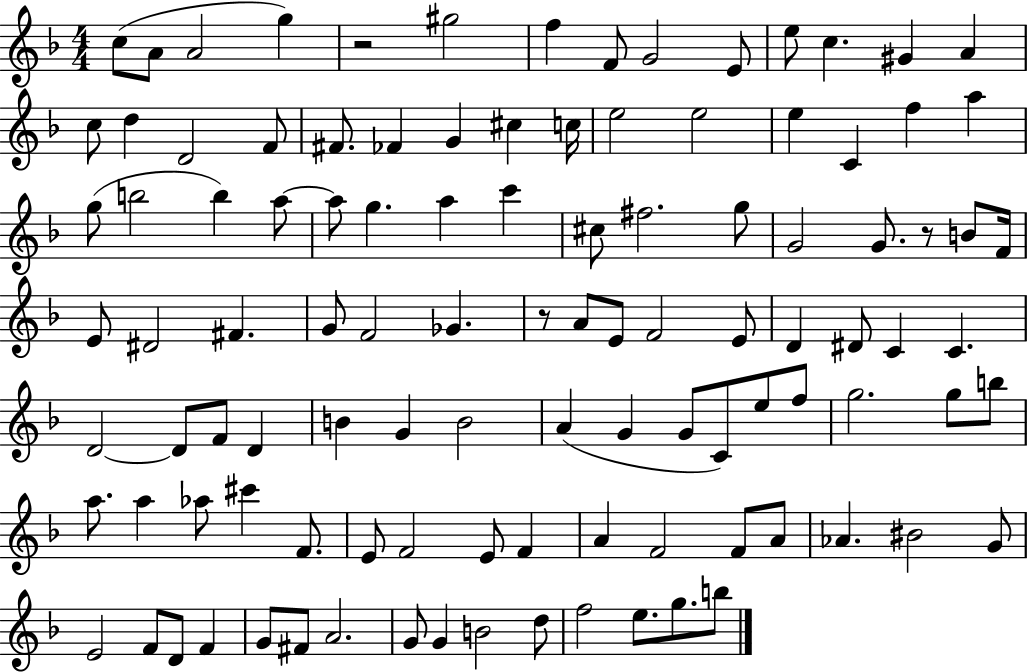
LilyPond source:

{
  \clef treble
  \numericTimeSignature
  \time 4/4
  \key f \major
  c''8( a'8 a'2 g''4) | r2 gis''2 | f''4 f'8 g'2 e'8 | e''8 c''4. gis'4 a'4 | \break c''8 d''4 d'2 f'8 | fis'8. fes'4 g'4 cis''4 c''16 | e''2 e''2 | e''4 c'4 f''4 a''4 | \break g''8( b''2 b''4) a''8~ | a''8 g''4. a''4 c'''4 | cis''8 fis''2. g''8 | g'2 g'8. r8 b'8 f'16 | \break e'8 dis'2 fis'4. | g'8 f'2 ges'4. | r8 a'8 e'8 f'2 e'8 | d'4 dis'8 c'4 c'4. | \break d'2~ d'8 f'8 d'4 | b'4 g'4 b'2 | a'4( g'4 g'8 c'8) e''8 f''8 | g''2. g''8 b''8 | \break a''8. a''4 aes''8 cis'''4 f'8. | e'8 f'2 e'8 f'4 | a'4 f'2 f'8 a'8 | aes'4. bis'2 g'8 | \break e'2 f'8 d'8 f'4 | g'8 fis'8 a'2. | g'8 g'4 b'2 d''8 | f''2 e''8. g''8. b''8 | \break \bar "|."
}